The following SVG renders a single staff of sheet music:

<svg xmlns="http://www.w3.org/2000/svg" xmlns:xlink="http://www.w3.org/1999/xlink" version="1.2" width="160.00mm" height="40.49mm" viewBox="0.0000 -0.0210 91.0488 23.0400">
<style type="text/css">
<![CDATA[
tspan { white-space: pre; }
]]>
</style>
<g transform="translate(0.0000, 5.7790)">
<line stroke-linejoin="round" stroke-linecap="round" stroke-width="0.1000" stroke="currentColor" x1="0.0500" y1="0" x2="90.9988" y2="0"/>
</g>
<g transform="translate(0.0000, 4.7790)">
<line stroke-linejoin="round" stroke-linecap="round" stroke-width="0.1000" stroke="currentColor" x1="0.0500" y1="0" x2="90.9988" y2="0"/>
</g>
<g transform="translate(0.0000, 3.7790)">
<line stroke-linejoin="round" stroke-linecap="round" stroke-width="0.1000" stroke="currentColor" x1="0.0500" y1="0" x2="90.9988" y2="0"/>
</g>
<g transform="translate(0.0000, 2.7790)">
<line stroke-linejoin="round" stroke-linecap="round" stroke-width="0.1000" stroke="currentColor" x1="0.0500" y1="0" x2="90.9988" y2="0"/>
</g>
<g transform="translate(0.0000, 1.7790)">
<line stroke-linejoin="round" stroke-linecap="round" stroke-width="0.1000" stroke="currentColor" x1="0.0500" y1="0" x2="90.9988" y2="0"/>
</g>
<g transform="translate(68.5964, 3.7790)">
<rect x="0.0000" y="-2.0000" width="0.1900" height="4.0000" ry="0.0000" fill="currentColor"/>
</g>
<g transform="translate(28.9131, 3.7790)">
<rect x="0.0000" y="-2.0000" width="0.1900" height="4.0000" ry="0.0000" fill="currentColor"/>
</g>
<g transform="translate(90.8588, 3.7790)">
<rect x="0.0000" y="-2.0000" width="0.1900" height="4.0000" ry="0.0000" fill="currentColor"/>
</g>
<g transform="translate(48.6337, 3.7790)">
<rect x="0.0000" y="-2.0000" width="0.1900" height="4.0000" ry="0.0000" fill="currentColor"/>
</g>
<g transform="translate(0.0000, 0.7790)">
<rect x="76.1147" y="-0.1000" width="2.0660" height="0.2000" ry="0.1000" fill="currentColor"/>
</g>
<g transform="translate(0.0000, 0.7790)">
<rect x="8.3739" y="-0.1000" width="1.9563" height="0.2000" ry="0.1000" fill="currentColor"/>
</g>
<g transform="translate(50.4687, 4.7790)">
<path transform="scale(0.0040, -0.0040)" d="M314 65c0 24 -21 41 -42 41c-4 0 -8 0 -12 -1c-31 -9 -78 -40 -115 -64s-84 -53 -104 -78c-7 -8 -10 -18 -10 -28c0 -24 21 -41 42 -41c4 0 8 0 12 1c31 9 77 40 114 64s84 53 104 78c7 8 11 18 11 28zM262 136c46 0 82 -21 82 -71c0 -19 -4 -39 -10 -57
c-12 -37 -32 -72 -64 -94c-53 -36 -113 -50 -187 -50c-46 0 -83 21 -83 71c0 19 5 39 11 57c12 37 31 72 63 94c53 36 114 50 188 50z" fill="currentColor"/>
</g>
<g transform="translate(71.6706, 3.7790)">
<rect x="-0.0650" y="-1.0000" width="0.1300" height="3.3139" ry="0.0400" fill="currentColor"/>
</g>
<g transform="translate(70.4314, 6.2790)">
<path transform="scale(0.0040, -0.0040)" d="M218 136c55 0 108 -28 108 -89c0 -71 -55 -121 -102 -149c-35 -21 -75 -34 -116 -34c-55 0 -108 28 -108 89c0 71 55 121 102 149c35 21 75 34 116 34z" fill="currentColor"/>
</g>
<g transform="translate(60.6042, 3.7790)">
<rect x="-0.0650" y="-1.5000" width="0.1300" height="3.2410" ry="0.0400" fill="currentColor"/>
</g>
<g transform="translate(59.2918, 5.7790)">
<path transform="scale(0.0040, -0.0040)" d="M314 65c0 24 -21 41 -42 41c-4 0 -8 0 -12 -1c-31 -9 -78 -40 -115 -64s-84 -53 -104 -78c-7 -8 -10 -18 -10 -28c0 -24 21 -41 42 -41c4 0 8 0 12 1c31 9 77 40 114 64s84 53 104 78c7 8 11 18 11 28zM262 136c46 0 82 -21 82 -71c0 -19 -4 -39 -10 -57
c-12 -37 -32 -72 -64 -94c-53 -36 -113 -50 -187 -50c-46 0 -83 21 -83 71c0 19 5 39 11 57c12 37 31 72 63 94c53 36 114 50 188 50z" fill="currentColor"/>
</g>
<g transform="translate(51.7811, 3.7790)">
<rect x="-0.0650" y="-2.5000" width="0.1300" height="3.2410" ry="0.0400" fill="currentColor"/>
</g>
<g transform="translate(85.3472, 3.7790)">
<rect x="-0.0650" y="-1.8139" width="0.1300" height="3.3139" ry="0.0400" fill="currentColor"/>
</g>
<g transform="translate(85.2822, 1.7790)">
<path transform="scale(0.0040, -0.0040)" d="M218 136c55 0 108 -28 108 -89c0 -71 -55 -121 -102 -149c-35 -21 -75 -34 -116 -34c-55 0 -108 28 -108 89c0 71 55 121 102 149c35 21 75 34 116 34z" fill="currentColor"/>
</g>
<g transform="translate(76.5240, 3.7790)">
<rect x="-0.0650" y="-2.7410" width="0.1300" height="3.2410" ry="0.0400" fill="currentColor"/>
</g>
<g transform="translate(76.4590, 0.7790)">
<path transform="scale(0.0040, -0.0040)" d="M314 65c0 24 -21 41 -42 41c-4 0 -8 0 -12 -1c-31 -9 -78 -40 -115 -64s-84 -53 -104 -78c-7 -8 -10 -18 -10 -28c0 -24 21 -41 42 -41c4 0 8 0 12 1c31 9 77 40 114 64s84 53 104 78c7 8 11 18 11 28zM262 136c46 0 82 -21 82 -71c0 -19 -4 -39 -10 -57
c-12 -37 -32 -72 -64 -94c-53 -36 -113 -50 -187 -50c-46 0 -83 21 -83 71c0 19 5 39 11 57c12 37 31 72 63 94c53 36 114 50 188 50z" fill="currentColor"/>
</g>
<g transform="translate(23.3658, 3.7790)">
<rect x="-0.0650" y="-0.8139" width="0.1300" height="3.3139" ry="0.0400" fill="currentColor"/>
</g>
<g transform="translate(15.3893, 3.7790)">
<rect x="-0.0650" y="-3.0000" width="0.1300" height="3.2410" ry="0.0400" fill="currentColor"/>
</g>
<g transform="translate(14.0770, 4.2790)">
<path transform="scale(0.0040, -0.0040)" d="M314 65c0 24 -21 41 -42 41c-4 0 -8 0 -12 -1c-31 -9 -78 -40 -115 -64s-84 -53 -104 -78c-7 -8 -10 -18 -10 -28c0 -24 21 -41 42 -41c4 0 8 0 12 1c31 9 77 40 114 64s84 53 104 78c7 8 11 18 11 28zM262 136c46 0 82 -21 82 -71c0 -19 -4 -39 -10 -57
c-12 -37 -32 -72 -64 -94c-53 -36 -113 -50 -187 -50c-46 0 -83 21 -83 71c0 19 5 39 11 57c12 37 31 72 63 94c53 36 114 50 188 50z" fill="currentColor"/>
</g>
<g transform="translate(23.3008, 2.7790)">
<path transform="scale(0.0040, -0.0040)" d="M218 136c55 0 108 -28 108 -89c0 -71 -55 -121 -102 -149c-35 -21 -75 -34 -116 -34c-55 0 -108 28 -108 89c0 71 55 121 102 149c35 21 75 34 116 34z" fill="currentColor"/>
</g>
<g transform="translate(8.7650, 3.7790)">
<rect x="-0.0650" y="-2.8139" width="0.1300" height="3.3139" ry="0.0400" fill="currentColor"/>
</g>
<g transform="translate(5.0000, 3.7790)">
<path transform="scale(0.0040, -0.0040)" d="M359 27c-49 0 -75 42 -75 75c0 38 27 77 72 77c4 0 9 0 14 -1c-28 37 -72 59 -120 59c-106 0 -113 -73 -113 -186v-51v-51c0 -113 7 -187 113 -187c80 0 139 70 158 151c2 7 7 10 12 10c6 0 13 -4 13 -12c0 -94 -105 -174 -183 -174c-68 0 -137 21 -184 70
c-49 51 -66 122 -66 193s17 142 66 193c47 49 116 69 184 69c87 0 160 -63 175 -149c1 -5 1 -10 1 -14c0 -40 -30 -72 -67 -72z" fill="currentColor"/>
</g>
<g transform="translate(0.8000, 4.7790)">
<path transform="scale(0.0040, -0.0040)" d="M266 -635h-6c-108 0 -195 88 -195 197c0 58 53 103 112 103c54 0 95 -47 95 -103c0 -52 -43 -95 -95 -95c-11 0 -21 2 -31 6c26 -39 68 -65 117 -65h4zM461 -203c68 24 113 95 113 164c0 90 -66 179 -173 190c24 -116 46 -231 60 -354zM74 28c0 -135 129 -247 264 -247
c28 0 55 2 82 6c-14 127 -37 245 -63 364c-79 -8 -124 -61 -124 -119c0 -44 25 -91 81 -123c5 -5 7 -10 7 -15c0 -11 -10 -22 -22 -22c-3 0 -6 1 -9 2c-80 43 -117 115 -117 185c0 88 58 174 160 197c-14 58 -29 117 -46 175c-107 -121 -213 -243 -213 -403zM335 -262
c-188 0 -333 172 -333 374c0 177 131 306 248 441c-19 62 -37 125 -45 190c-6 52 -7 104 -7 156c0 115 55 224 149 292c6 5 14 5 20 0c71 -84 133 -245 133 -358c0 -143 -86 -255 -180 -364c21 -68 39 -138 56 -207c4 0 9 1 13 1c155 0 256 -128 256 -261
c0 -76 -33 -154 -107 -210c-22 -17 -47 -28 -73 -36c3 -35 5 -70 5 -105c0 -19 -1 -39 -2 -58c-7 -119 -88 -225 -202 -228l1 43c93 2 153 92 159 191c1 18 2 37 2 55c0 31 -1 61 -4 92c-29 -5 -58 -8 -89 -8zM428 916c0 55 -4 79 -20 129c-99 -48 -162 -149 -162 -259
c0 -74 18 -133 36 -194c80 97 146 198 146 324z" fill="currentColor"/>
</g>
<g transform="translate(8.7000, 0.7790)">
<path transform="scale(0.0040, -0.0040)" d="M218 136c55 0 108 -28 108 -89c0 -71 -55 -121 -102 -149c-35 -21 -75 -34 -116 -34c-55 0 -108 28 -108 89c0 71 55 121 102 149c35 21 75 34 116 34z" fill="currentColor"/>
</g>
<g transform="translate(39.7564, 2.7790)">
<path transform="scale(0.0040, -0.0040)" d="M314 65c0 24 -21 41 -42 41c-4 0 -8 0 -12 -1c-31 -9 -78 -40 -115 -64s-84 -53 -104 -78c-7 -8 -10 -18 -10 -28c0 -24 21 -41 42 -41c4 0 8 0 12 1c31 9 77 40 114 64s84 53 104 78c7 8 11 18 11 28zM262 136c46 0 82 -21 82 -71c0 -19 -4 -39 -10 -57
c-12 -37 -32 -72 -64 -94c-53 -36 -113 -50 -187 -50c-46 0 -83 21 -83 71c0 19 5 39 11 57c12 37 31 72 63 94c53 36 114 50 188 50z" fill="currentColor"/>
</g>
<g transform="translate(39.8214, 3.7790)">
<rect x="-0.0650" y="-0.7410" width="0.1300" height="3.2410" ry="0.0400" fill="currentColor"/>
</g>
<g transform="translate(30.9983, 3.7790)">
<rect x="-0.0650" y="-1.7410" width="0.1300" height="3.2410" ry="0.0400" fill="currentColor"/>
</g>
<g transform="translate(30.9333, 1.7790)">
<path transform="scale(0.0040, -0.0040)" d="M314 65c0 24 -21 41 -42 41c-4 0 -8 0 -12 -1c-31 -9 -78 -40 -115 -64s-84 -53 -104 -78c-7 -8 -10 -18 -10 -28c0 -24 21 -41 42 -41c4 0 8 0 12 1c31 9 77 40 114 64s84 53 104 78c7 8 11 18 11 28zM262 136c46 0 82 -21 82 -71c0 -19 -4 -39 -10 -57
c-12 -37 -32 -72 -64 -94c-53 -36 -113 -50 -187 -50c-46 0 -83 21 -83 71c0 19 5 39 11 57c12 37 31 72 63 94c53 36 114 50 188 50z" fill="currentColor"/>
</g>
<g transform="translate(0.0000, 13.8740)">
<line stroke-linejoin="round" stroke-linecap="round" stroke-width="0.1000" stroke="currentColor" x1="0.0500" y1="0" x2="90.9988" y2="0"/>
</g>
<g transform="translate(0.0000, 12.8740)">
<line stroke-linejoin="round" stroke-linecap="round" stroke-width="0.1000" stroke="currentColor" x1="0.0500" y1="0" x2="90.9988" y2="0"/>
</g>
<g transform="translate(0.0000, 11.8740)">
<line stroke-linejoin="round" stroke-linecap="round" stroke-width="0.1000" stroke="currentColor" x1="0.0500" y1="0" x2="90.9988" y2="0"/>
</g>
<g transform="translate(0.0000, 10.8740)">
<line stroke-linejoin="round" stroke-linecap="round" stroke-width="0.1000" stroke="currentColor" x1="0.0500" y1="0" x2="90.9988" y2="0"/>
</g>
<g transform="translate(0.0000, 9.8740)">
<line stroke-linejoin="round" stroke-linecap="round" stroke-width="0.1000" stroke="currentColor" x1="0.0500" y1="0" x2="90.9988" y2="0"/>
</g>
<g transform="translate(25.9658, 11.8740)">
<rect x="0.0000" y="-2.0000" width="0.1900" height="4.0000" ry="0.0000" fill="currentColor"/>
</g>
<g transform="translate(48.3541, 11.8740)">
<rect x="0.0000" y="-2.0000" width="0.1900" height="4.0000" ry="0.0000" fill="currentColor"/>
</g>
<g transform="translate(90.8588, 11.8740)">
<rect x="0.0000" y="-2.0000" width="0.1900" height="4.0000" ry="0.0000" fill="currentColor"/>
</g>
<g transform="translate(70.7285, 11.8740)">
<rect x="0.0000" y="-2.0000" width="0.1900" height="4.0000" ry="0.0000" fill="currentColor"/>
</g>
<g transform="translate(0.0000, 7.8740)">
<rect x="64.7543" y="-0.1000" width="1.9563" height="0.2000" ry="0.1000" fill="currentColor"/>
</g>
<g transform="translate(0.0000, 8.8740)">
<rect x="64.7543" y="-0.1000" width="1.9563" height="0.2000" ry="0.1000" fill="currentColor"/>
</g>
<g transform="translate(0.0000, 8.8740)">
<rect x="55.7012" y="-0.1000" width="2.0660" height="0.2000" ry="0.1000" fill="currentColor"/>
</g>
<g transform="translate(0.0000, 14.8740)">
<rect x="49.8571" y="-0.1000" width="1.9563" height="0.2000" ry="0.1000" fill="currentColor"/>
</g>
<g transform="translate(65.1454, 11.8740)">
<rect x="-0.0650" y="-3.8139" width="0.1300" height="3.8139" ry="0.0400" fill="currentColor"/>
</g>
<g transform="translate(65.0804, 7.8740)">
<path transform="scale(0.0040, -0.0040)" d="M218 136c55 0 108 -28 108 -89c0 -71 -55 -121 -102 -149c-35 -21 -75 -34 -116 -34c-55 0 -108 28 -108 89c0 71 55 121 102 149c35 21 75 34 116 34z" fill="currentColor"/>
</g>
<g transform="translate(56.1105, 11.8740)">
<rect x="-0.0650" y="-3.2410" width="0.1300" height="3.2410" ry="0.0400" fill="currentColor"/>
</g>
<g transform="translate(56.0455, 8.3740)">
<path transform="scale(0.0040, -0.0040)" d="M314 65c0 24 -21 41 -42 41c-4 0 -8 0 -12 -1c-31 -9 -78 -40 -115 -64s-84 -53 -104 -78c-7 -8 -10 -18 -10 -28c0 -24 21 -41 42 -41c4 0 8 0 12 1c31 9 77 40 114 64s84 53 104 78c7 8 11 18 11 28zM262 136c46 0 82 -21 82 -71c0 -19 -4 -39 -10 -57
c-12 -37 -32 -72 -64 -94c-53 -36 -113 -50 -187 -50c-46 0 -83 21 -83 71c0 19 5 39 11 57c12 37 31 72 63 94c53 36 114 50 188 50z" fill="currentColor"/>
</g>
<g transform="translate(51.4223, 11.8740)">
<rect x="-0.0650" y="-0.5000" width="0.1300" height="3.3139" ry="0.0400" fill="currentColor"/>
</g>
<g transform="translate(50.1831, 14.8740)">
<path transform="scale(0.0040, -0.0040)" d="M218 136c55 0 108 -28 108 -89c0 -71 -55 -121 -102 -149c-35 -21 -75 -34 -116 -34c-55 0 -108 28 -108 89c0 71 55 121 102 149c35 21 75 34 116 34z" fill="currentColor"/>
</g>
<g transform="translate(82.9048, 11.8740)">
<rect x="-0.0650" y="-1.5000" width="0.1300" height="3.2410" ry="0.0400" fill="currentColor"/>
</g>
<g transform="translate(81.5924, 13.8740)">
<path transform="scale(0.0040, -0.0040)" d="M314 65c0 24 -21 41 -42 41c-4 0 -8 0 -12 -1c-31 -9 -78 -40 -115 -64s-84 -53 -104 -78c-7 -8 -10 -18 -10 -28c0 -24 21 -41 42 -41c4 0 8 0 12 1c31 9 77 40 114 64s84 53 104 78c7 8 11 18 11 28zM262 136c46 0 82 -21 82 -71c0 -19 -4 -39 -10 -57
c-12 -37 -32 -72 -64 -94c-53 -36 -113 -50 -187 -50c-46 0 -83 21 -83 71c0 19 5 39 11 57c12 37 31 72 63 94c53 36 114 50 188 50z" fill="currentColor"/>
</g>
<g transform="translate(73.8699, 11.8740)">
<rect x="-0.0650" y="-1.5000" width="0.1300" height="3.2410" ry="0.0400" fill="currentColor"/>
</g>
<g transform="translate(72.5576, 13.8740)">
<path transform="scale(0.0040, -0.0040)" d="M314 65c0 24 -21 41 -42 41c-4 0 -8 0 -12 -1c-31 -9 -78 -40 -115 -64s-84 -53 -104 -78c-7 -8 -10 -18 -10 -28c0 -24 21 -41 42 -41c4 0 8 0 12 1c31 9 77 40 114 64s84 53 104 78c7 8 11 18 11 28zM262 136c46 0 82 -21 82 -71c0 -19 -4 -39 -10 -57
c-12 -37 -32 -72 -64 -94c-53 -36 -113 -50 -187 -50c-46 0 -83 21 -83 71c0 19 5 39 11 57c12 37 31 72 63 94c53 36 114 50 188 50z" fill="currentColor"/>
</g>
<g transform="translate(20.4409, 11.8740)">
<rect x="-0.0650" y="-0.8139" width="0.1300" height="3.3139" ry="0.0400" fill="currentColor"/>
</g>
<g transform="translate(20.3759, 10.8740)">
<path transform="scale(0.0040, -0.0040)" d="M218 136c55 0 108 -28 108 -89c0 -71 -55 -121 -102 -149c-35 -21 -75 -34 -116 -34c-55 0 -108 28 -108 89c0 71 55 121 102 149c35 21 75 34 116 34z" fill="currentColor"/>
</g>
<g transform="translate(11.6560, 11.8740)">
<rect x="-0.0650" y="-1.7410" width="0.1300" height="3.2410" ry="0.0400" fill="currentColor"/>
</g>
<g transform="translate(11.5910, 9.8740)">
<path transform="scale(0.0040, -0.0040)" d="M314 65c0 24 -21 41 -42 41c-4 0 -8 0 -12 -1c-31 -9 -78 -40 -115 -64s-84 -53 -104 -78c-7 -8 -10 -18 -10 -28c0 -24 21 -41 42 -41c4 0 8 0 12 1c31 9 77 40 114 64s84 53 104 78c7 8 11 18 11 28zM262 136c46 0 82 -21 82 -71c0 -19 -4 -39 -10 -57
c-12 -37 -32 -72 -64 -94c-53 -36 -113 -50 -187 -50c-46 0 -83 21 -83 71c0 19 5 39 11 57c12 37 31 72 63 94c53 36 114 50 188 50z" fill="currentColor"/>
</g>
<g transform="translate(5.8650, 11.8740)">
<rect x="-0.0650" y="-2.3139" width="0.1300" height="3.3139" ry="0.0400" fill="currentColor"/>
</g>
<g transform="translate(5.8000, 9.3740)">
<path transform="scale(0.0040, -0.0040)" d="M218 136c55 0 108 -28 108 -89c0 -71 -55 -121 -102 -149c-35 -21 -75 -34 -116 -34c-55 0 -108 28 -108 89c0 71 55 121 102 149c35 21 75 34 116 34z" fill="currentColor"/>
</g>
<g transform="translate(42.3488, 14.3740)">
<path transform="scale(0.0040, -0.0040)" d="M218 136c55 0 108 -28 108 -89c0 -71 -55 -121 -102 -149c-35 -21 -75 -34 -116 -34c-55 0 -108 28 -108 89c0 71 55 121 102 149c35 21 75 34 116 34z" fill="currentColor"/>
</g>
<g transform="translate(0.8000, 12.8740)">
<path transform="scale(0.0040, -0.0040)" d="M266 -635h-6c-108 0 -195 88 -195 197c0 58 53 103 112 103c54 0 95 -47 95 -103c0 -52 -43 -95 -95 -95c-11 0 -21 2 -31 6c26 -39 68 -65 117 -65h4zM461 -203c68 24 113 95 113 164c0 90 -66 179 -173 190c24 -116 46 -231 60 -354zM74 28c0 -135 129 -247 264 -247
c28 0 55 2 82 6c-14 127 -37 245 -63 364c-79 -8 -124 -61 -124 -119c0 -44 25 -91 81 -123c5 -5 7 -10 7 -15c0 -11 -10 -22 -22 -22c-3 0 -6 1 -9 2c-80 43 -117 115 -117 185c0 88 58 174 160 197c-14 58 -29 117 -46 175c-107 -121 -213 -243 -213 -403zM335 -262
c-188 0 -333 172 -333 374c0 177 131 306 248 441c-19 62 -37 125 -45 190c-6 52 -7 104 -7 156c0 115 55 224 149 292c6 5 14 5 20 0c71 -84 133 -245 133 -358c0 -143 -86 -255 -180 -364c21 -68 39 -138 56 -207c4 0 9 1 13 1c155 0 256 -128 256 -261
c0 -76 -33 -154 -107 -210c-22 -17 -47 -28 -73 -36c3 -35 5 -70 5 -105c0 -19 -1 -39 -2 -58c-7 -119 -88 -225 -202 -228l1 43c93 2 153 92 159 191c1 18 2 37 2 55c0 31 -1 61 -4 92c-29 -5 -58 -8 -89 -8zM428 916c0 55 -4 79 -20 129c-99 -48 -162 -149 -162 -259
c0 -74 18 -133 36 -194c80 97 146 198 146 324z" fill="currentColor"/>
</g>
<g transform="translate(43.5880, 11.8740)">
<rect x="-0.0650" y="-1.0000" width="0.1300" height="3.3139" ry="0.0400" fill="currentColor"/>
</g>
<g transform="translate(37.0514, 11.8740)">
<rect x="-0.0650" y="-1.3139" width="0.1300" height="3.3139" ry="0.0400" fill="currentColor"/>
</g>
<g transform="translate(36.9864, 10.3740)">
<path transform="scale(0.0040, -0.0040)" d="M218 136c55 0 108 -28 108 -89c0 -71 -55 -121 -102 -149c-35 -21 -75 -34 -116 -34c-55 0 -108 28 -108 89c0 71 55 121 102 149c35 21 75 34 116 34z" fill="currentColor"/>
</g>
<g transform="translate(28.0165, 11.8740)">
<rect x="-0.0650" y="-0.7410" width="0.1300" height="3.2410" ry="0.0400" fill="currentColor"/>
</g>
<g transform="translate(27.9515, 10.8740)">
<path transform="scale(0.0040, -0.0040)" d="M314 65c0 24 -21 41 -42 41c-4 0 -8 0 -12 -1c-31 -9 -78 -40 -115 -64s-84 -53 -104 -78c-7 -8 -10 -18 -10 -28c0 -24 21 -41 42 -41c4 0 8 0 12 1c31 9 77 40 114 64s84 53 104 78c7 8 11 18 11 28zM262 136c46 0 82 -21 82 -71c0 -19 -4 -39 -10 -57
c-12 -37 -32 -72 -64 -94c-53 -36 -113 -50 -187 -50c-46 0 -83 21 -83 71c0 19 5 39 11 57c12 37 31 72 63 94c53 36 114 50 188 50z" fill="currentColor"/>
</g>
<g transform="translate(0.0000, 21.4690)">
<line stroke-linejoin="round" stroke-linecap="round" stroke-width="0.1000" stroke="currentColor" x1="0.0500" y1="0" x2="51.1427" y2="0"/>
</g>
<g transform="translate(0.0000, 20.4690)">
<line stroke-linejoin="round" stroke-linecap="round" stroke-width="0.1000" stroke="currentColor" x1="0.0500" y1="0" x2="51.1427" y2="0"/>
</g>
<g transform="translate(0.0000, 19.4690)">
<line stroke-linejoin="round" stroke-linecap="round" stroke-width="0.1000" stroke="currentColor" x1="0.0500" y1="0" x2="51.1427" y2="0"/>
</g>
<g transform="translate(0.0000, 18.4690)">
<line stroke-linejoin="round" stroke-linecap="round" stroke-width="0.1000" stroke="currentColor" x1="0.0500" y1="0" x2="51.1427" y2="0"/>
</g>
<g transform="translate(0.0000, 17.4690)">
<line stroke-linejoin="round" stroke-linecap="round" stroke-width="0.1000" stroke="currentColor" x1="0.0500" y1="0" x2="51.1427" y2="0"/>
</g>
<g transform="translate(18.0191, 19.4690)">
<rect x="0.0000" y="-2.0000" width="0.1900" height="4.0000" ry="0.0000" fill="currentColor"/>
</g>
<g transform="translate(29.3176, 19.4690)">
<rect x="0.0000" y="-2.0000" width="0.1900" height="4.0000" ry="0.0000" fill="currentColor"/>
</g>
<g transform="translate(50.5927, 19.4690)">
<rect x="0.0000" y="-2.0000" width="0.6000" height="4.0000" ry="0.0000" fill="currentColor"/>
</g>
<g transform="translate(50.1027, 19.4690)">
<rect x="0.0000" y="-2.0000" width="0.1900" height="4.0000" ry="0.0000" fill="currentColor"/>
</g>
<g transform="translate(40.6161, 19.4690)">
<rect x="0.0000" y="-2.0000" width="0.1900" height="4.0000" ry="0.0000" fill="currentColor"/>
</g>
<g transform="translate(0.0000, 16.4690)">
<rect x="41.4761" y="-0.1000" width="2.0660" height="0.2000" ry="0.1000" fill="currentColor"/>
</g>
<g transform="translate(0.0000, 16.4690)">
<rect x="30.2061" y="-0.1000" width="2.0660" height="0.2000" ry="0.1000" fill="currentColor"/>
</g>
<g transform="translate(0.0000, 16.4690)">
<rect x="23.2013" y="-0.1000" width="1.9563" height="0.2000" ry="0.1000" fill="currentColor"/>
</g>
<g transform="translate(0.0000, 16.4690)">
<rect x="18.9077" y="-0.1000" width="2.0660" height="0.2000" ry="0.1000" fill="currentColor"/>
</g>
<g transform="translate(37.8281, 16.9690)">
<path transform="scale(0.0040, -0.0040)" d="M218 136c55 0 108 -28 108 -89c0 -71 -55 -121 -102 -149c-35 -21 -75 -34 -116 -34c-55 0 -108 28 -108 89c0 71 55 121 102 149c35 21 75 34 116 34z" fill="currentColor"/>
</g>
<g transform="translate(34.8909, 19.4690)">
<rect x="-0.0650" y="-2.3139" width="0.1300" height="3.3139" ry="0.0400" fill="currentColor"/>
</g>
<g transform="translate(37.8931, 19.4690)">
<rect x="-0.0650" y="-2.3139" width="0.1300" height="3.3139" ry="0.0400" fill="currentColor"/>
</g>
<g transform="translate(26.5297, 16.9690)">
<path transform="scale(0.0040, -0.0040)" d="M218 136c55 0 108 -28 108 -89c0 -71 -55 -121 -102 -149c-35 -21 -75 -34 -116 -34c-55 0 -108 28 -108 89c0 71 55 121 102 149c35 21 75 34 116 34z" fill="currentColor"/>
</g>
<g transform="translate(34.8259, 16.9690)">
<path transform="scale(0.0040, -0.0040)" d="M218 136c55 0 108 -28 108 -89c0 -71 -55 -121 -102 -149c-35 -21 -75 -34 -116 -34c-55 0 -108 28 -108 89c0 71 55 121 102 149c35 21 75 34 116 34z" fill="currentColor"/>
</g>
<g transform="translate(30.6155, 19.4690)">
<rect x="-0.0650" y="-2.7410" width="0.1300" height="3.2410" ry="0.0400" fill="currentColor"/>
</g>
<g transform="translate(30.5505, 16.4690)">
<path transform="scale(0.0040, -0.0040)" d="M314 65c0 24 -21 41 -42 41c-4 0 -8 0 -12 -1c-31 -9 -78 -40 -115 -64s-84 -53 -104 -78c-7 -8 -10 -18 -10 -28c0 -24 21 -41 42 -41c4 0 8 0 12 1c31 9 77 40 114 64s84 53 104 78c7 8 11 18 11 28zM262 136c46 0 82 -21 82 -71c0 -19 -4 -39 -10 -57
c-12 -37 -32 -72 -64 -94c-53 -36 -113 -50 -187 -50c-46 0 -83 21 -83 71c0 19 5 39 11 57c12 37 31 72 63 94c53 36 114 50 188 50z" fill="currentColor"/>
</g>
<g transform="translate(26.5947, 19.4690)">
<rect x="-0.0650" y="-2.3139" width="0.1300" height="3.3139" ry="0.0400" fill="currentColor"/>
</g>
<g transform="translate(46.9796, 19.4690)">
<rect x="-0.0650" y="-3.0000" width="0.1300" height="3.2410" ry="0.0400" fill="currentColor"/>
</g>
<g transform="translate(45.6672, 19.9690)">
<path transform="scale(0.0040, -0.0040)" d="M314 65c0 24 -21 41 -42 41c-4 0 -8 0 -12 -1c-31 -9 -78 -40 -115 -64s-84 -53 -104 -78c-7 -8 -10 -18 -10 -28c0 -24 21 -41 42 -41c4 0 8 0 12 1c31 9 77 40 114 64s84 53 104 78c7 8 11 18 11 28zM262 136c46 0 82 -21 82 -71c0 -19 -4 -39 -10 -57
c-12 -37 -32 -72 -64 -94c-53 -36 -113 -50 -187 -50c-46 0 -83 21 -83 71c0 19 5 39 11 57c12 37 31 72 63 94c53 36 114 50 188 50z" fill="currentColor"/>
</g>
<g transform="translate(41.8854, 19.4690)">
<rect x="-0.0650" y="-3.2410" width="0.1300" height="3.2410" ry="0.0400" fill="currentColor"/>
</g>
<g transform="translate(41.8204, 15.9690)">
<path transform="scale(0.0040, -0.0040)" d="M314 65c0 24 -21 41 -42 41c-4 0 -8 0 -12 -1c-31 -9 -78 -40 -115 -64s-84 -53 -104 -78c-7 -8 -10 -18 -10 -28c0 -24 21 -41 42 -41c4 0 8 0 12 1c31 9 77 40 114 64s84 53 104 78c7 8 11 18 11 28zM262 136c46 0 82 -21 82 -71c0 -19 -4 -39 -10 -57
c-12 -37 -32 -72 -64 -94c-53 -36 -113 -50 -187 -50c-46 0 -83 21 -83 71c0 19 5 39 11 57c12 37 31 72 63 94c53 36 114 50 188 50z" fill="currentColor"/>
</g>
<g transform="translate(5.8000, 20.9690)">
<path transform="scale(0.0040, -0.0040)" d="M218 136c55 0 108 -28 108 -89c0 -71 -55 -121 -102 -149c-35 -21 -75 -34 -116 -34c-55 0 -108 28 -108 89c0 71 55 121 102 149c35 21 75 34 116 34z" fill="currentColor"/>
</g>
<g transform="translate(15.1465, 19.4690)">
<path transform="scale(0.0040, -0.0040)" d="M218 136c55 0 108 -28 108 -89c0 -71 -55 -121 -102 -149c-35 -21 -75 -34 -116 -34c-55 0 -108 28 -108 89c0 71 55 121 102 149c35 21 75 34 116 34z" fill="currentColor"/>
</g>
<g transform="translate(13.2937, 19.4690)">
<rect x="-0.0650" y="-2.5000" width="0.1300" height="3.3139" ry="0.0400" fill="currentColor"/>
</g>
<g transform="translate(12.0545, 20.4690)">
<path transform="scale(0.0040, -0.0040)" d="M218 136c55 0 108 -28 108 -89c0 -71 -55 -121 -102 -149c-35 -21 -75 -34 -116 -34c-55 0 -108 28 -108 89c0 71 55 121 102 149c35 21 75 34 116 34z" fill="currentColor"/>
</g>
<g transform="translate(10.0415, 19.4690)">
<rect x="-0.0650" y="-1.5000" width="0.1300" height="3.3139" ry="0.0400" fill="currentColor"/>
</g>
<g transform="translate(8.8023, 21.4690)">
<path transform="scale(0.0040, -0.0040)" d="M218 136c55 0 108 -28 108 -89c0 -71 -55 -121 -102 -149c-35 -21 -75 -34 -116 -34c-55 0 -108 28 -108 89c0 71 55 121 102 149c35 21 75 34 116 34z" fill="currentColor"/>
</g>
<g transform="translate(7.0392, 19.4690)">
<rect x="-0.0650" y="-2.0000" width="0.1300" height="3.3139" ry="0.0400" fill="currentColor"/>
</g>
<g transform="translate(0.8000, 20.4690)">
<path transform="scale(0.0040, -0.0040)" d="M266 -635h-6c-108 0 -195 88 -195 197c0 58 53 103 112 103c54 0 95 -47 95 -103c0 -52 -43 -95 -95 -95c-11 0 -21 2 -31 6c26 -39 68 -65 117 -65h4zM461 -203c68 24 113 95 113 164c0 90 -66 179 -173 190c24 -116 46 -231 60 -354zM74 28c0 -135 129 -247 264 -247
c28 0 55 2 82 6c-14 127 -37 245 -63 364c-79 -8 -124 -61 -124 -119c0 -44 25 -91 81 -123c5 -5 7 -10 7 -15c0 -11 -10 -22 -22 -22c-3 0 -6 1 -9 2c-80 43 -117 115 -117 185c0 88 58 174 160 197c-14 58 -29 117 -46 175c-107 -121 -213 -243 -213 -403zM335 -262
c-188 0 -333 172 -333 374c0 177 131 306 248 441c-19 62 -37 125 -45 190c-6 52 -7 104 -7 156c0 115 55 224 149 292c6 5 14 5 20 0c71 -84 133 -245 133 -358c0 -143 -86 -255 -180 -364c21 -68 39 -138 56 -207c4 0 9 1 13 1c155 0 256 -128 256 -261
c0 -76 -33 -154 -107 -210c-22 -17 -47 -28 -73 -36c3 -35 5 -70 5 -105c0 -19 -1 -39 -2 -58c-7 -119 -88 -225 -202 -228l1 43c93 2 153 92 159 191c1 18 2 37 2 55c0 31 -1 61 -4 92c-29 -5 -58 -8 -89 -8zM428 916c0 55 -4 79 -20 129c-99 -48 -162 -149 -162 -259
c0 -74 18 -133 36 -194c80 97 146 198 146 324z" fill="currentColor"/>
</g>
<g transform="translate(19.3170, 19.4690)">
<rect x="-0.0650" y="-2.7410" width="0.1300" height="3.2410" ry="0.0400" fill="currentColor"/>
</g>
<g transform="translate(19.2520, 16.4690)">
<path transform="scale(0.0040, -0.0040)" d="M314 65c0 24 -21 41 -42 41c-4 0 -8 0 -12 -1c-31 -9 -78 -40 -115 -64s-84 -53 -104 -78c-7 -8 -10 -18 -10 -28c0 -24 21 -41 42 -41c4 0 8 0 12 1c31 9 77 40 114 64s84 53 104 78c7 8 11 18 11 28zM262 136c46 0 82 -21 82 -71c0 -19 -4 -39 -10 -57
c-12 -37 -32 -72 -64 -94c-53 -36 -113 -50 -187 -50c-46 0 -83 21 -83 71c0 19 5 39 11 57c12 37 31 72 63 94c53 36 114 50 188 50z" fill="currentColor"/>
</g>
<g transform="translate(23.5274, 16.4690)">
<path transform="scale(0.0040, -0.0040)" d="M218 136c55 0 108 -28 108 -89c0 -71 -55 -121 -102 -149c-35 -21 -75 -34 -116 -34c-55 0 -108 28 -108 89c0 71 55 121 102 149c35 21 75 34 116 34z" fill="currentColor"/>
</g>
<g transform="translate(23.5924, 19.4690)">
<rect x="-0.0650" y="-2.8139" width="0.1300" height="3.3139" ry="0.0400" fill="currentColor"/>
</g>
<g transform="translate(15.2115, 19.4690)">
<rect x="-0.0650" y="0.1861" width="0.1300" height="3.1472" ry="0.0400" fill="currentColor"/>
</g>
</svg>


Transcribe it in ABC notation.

X:1
T:
M:C
L:1/8
K:C
a2 A4 d2 | f4 d4 | G4 E4 | D2 a4 f2 |
g2 f4 d2 | d4 e2 D2 | C2 b4 c'2 | E4 E4 |
F2 E2 G2 B2 | a4 a2 g2 | a4 g2 g2 | b4 A4 |]